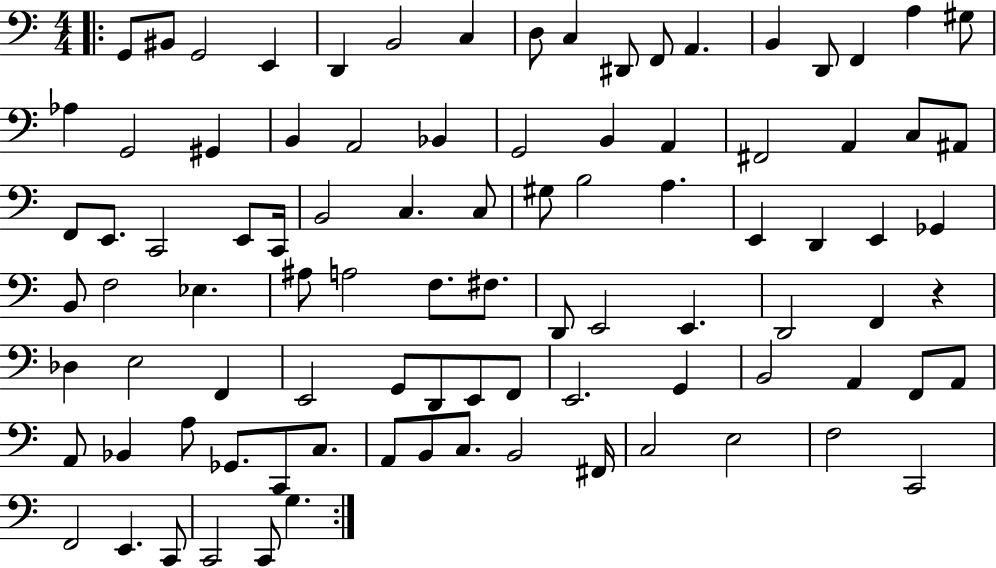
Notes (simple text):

G2/e B#2/e G2/h E2/q D2/q B2/h C3/q D3/e C3/q D#2/e F2/e A2/q. B2/q D2/e F2/q A3/q G#3/e Ab3/q G2/h G#2/q B2/q A2/h Bb2/q G2/h B2/q A2/q F#2/h A2/q C3/e A#2/e F2/e E2/e. C2/h E2/e C2/s B2/h C3/q. C3/e G#3/e B3/h A3/q. E2/q D2/q E2/q Gb2/q B2/e F3/h Eb3/q. A#3/e A3/h F3/e. F#3/e. D2/e E2/h E2/q. D2/h F2/q R/q Db3/q E3/h F2/q E2/h G2/e D2/e E2/e F2/e E2/h. G2/q B2/h A2/q F2/e A2/e A2/e Bb2/q A3/e Gb2/e. C2/e C3/e. A2/e B2/e C3/e. B2/h F#2/s C3/h E3/h F3/h C2/h F2/h E2/q. C2/e C2/h C2/e G3/q.